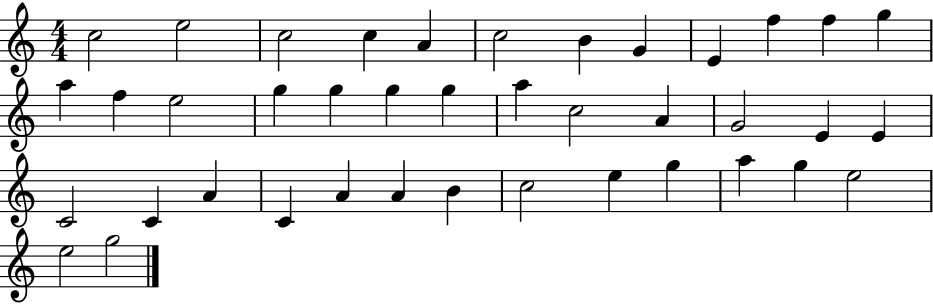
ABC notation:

X:1
T:
M:4/4
L:1/8
K:C
c4 e4 | c4 c2 A2 | c4 B2 G2 | E2 f2 f2 g2 |
a2 f2 e4 | g2 g2 g2 g2 | a2 c4 A2 | G4 E2 E2 |
C4 C2 A2 | C2 A2 A2 B2 | c4 e2 g2 | a2 g2 e4 |
e4 g4 |]